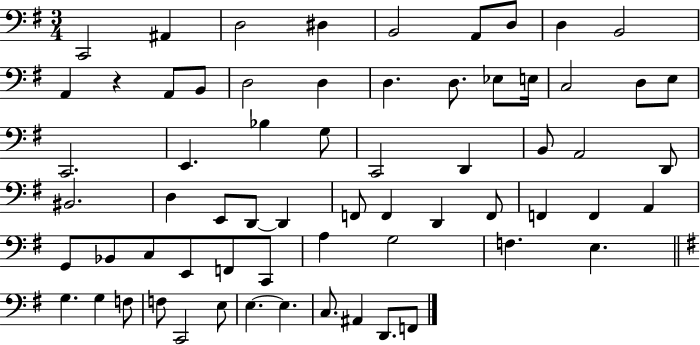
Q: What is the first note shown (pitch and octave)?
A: C2